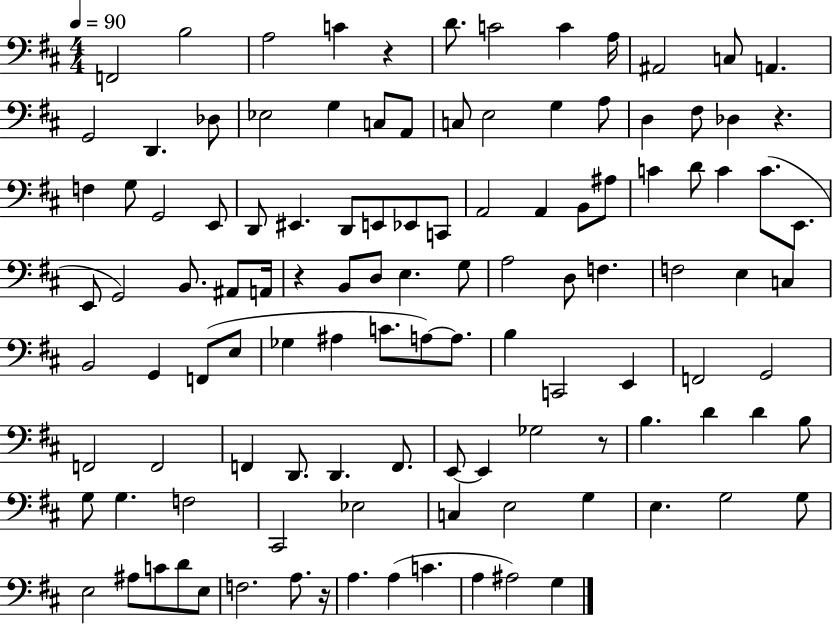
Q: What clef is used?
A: bass